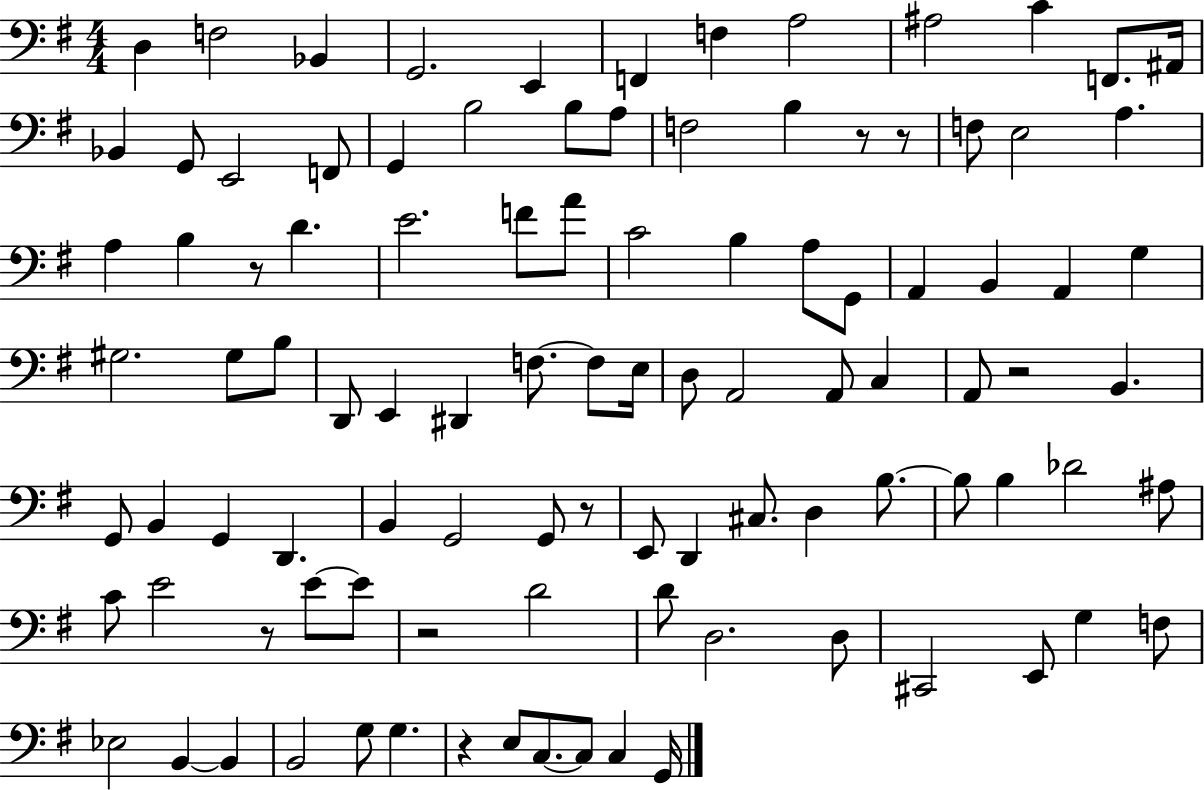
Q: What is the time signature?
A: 4/4